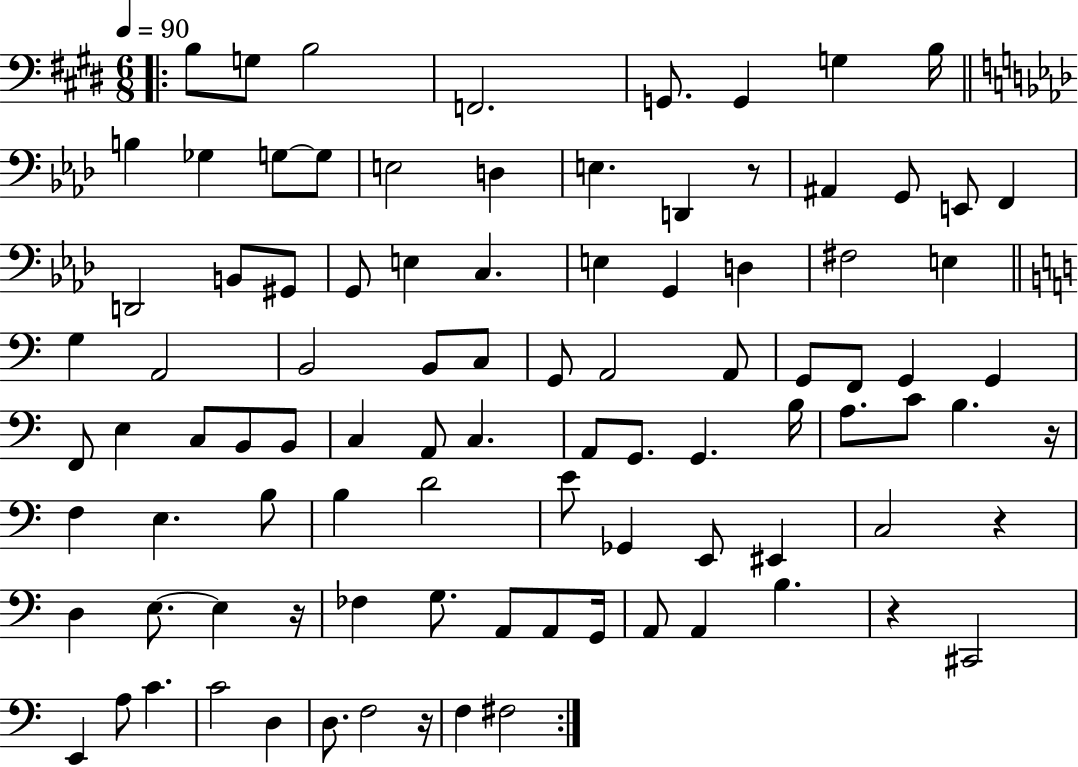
B3/e G3/e B3/h F2/h. G2/e. G2/q G3/q B3/s B3/q Gb3/q G3/e G3/e E3/h D3/q E3/q. D2/q R/e A#2/q G2/e E2/e F2/q D2/h B2/e G#2/e G2/e E3/q C3/q. E3/q G2/q D3/q F#3/h E3/q G3/q A2/h B2/h B2/e C3/e G2/e A2/h A2/e G2/e F2/e G2/q G2/q F2/e E3/q C3/e B2/e B2/e C3/q A2/e C3/q. A2/e G2/e. G2/q. B3/s A3/e. C4/e B3/q. R/s F3/q E3/q. B3/e B3/q D4/h E4/e Gb2/q E2/e E#2/q C3/h R/q D3/q E3/e. E3/q R/s Fb3/q G3/e. A2/e A2/e G2/s A2/e A2/q B3/q. R/q C#2/h E2/q A3/e C4/q. C4/h D3/q D3/e. F3/h R/s F3/q F#3/h